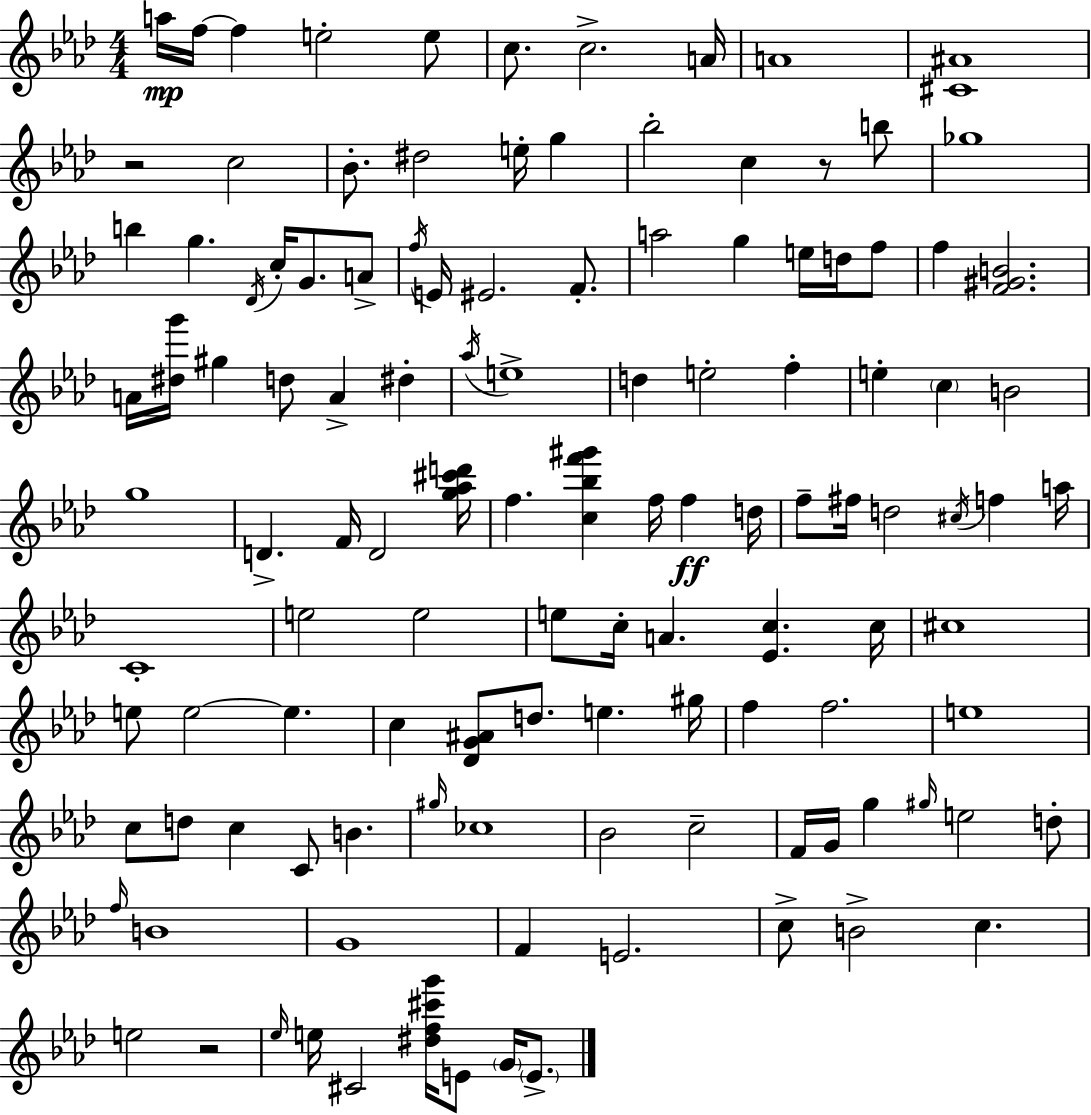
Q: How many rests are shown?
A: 3